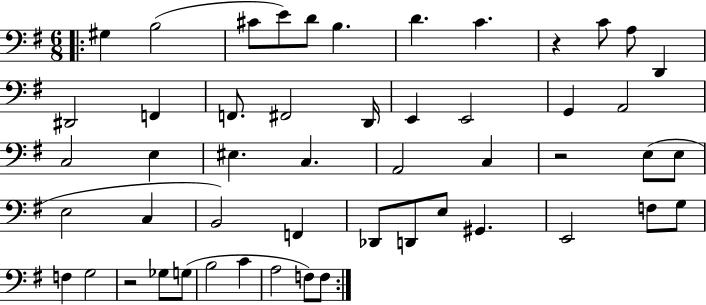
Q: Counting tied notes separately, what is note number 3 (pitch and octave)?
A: C#4